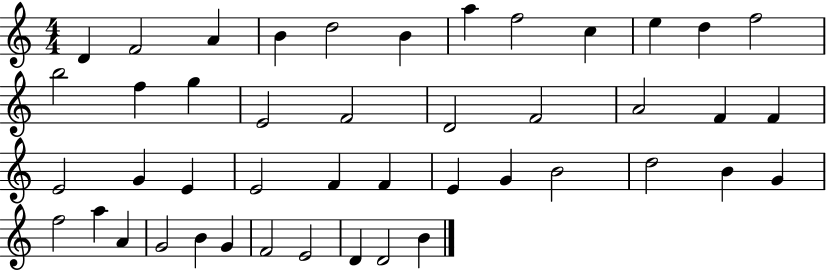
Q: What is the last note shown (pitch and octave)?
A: B4